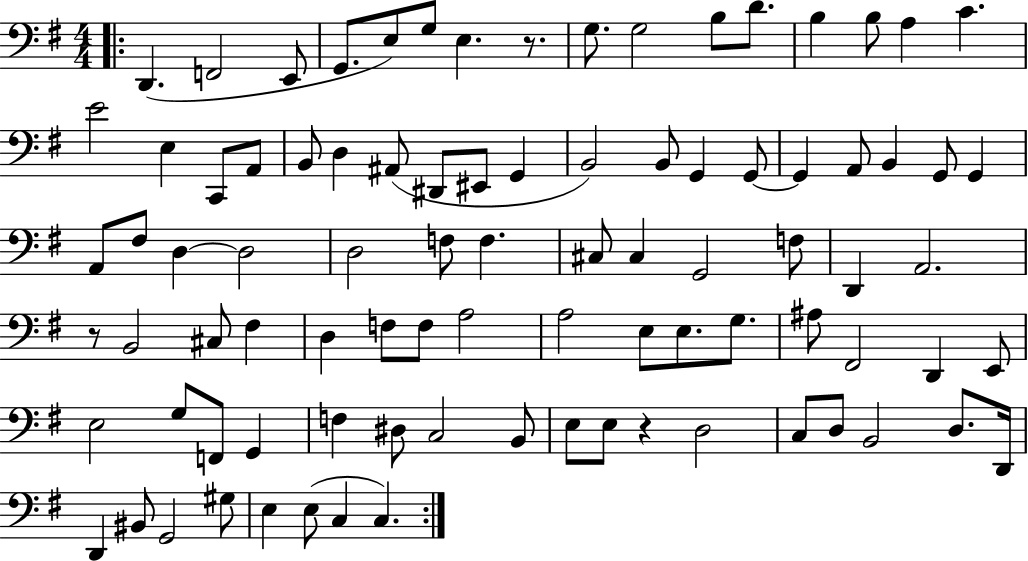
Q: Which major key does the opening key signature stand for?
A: G major